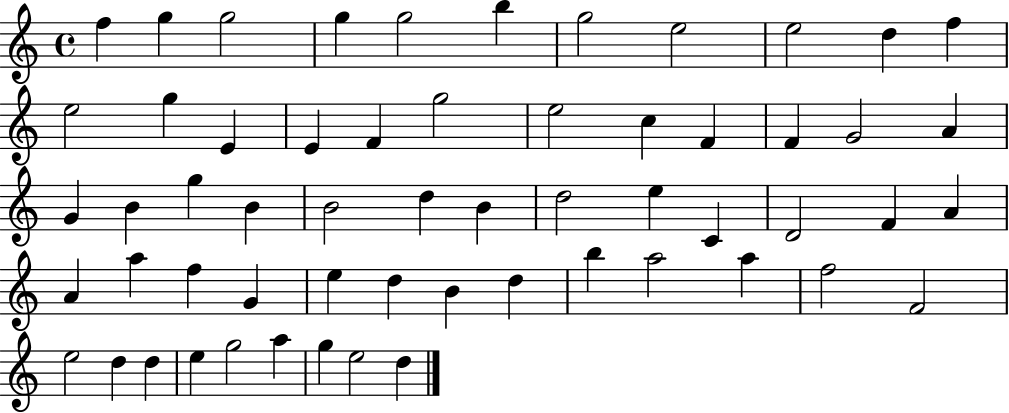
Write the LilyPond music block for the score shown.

{
  \clef treble
  \time 4/4
  \defaultTimeSignature
  \key c \major
  f''4 g''4 g''2 | g''4 g''2 b''4 | g''2 e''2 | e''2 d''4 f''4 | \break e''2 g''4 e'4 | e'4 f'4 g''2 | e''2 c''4 f'4 | f'4 g'2 a'4 | \break g'4 b'4 g''4 b'4 | b'2 d''4 b'4 | d''2 e''4 c'4 | d'2 f'4 a'4 | \break a'4 a''4 f''4 g'4 | e''4 d''4 b'4 d''4 | b''4 a''2 a''4 | f''2 f'2 | \break e''2 d''4 d''4 | e''4 g''2 a''4 | g''4 e''2 d''4 | \bar "|."
}